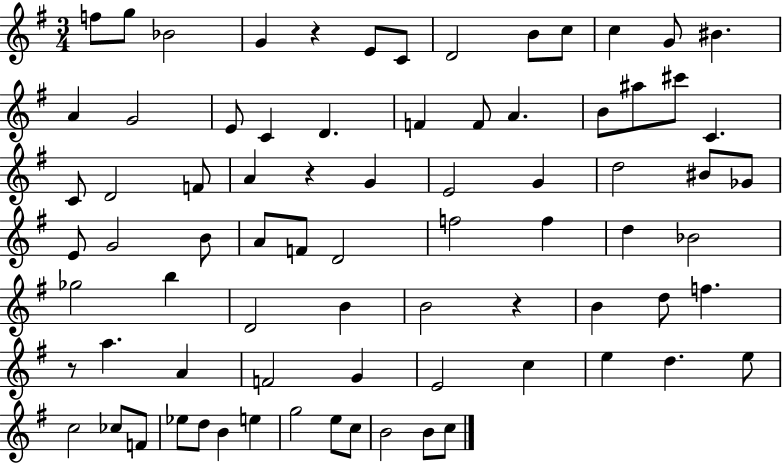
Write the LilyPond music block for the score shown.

{
  \clef treble
  \numericTimeSignature
  \time 3/4
  \key g \major
  f''8 g''8 bes'2 | g'4 r4 e'8 c'8 | d'2 b'8 c''8 | c''4 g'8 bis'4. | \break a'4 g'2 | e'8 c'4 d'4. | f'4 f'8 a'4. | b'8 ais''8 cis'''8 c'4. | \break c'8 d'2 f'8 | a'4 r4 g'4 | e'2 g'4 | d''2 bis'8 ges'8 | \break e'8 g'2 b'8 | a'8 f'8 d'2 | f''2 f''4 | d''4 bes'2 | \break ges''2 b''4 | d'2 b'4 | b'2 r4 | b'4 d''8 f''4. | \break r8 a''4. a'4 | f'2 g'4 | e'2 c''4 | e''4 d''4. e''8 | \break c''2 ces''8 f'8 | ees''8 d''8 b'4 e''4 | g''2 e''8 c''8 | b'2 b'8 c''8 | \break \bar "|."
}